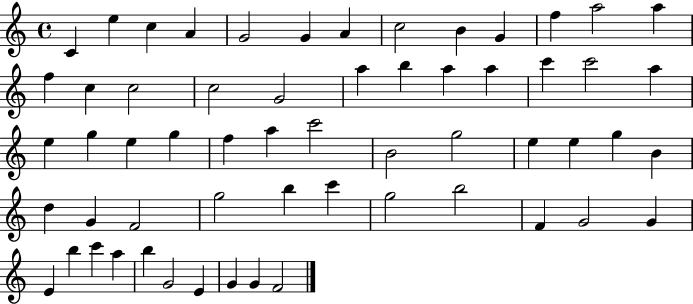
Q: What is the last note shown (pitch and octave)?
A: F4